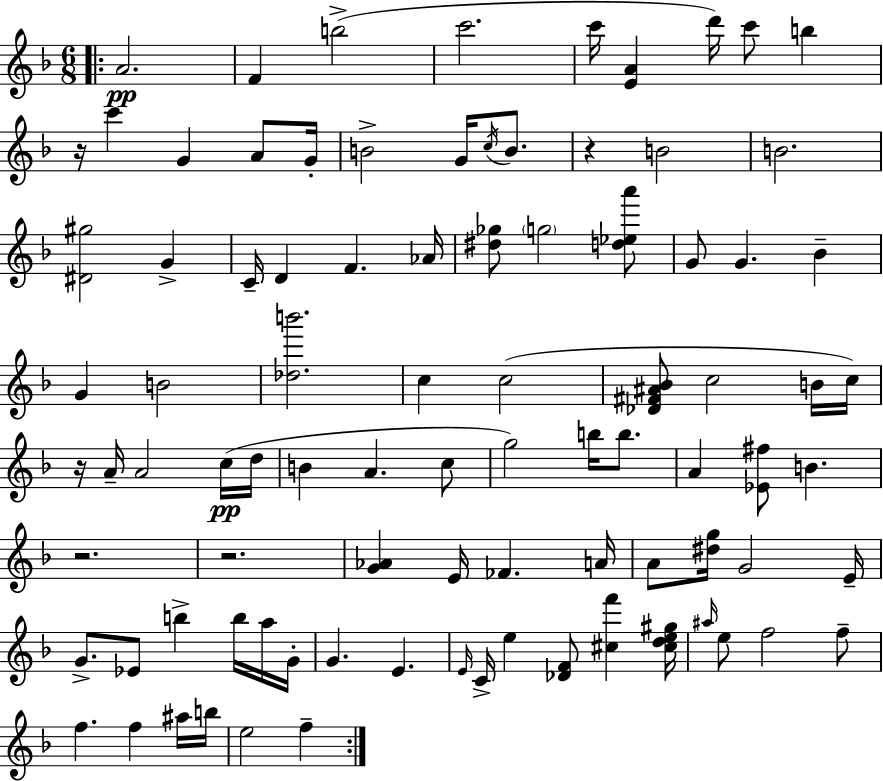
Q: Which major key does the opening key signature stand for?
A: F major